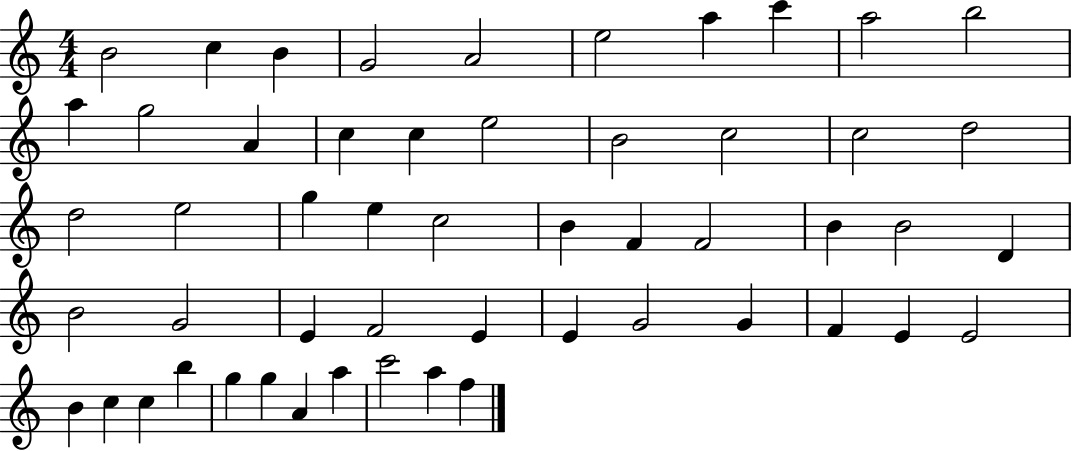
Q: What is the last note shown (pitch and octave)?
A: F5